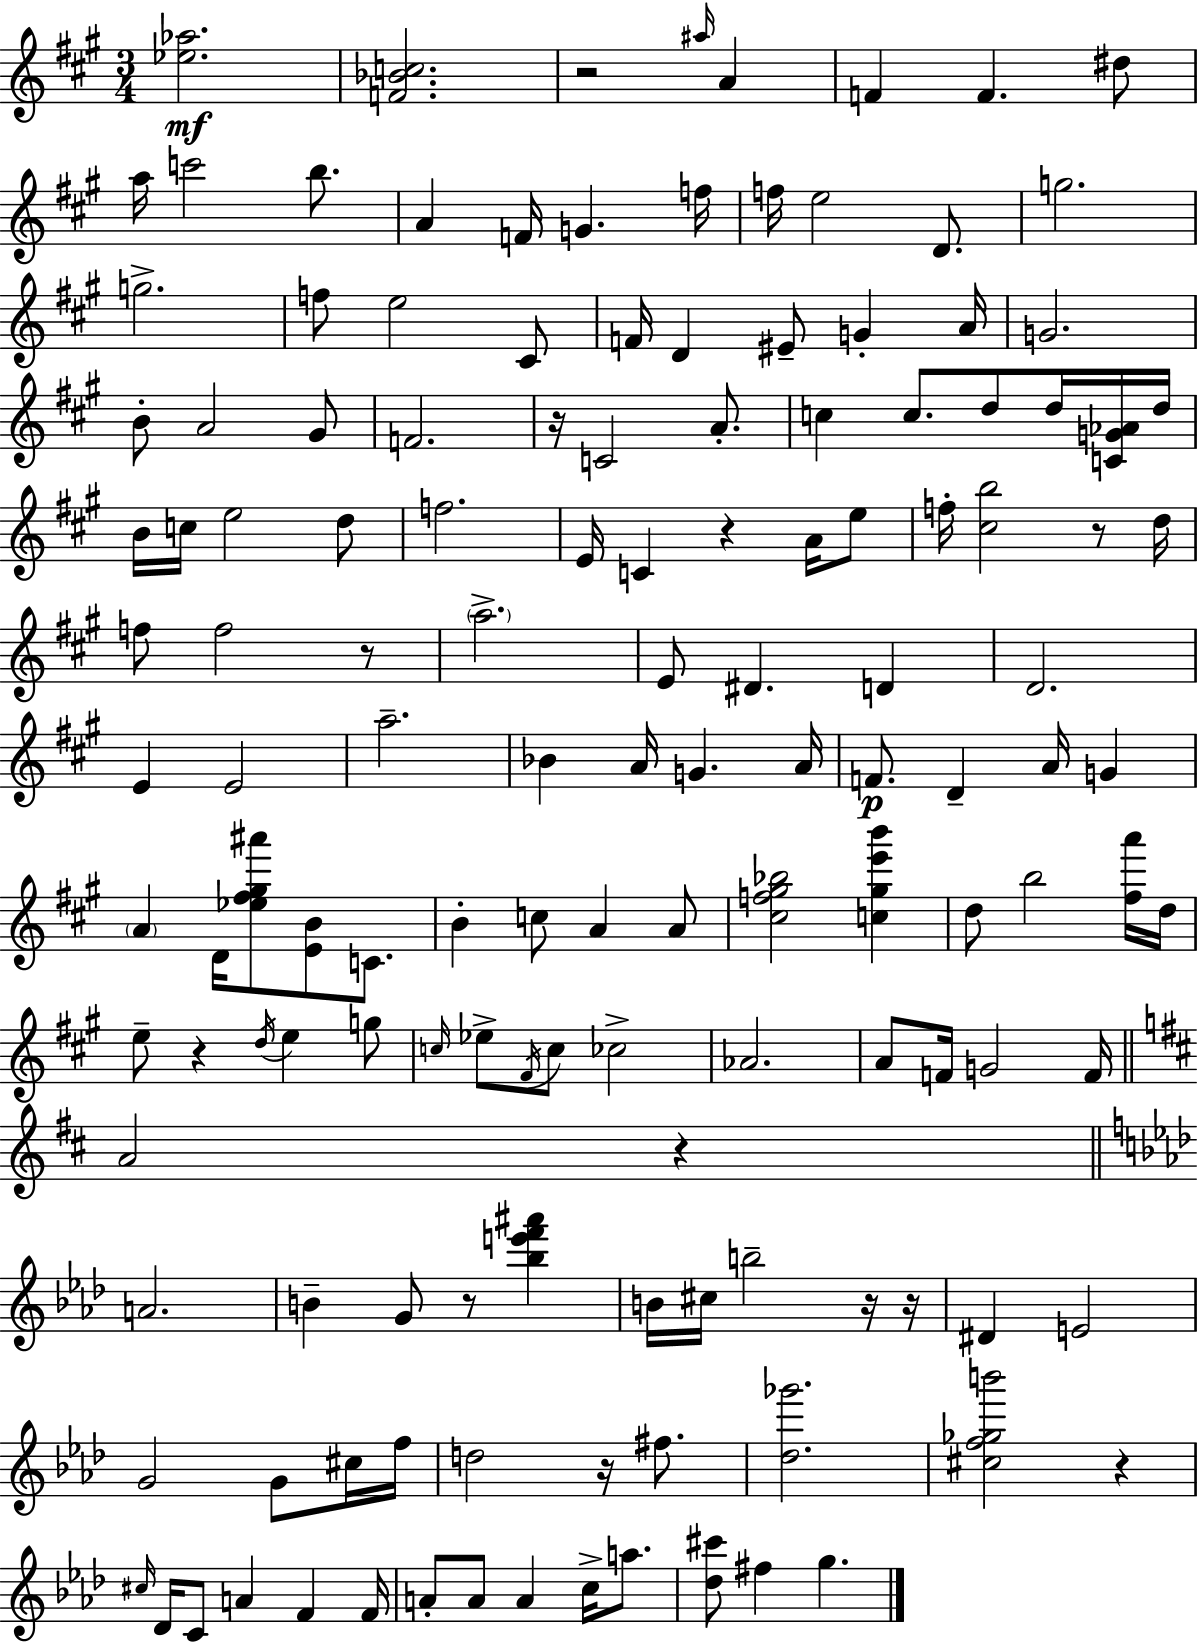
X:1
T:
M:3/4
L:1/8
K:A
!mf![_e_a]6 | [=F_B=c]6 | z4 {^a/2} =A2 | =F2 =F3 ^d |
a/2 =c'4 b3/2 | A2 =F/2 =G3 =f/2 | =f/2 e4 D3/2 | =g6 |
!accent!=g6 | =f e4 C | =F/2 D2 !tenuto!^E .=G2 A/2 | =G6 |
.B A4 G | =F6 | z/2 =C4 .A3/2 | =c2 =c3/2 d d/2 [=C=G_A]/2 d/2 |
B/2 =c/2 e4 d | =f6 | E/2 =C2 z2 A/2 e | .=f/2 [cb]4 z d/2 |
=f =f4 z | !accent!a6 | E ^D3 =D2 | D6 |
E2 E4 | !tenuto!a6 | _B2 A/2 =G3 A/2 | !p!=F3/2 !tenuto!D2 A/2 =G2 |
A2 D/2 [_efg^a'] [=EB] =C3/2 | .B2 =c A2 A | [c=fg_b]4 [=cge'=b']2 | d b4 [fa']/2 d/2 |
!tenuto!e z2 {/d/2} e2 =g | {=c/2} !accent!_e {/F/2} =c !accent!_c4 | _A6 | A =F/2 =G4 =F/2 ||
K:D
A4 z2 ||
K:Fm
=A6 | !tenuto!=B2 G z [_b=e'f'^a']2 | =B/2 ^c/2 !tenuto!=b4 z/2 z/2 | ^D2 =E4 |
G4 G ^c/2 f/2 | =d4 z/2 ^f3/2 | [d_g']6 | [^cf_g=b']4 z2 |
{^c/2} D/2 =C =A2 F2 F/2 | .=A =A =A2 !accent!c/2 =a3/2 | [d^c'] ^f2 g3 |]